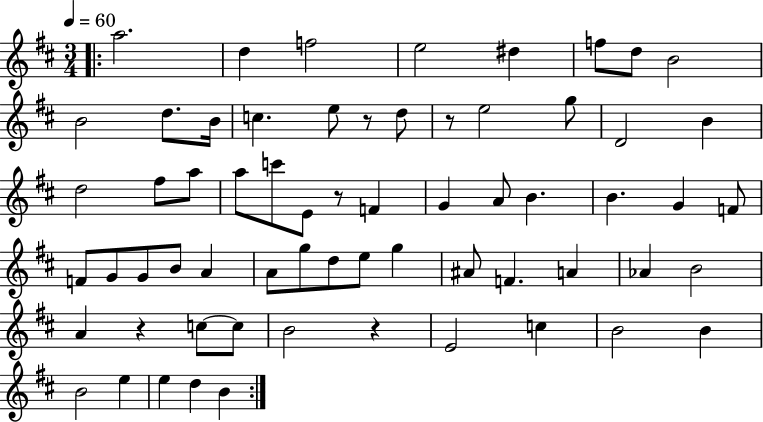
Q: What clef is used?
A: treble